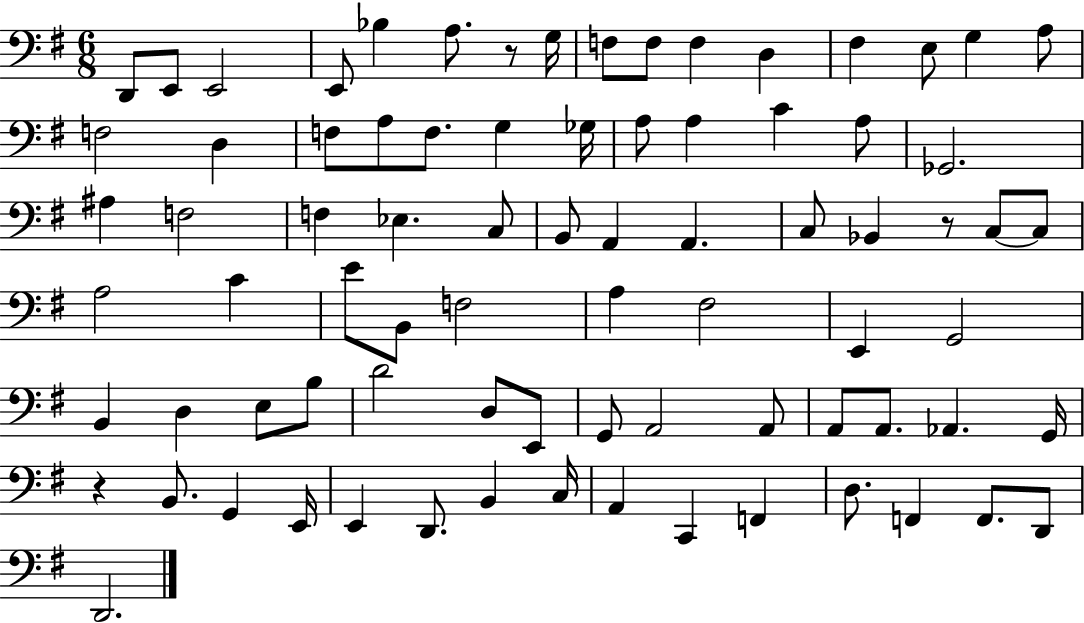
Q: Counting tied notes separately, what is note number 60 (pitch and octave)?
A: A2